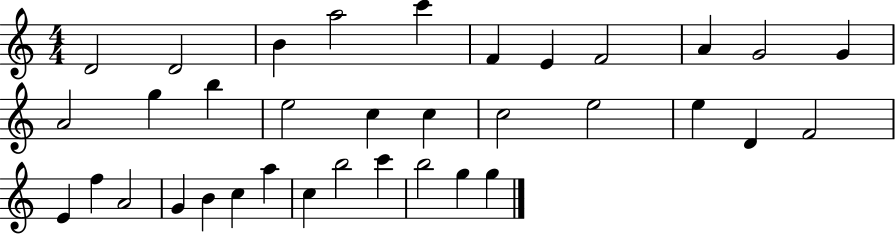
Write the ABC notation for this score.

X:1
T:
M:4/4
L:1/8
K:C
D4 D4 | B2 a4 c'2 | F2 E2 F4 | A2 G4 G2 |
A4 g2 b2 | e4 c2 c2 | c4 e4 | e2 D2 F4 |
E2 f2 A4 | G2 B2 c2 a2 | c2 b4 c'2 | b4 g2 g2 |]